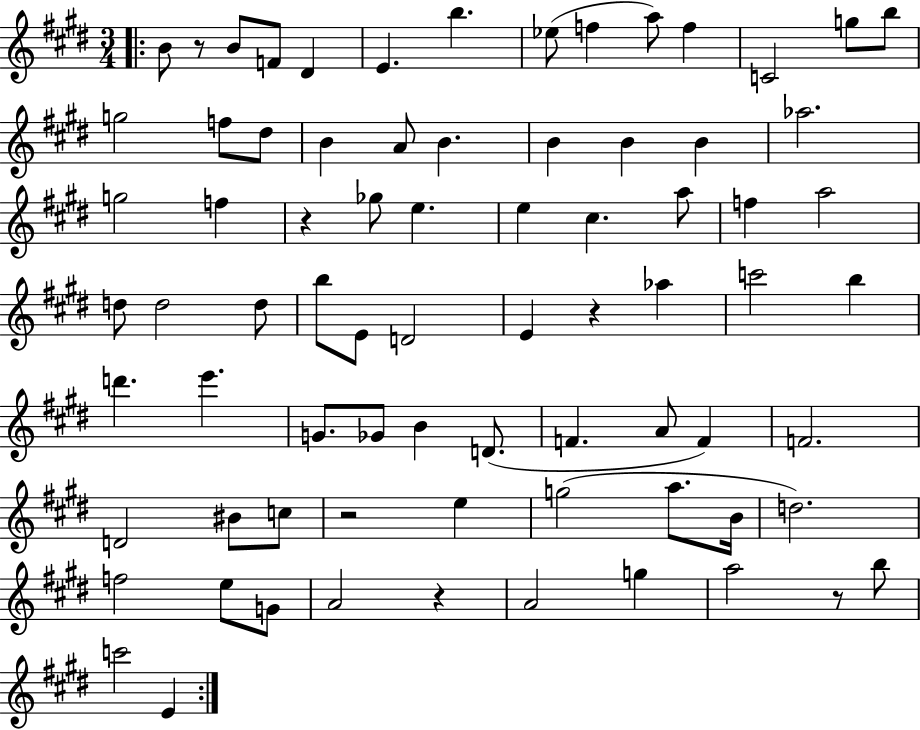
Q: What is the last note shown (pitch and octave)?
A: E4